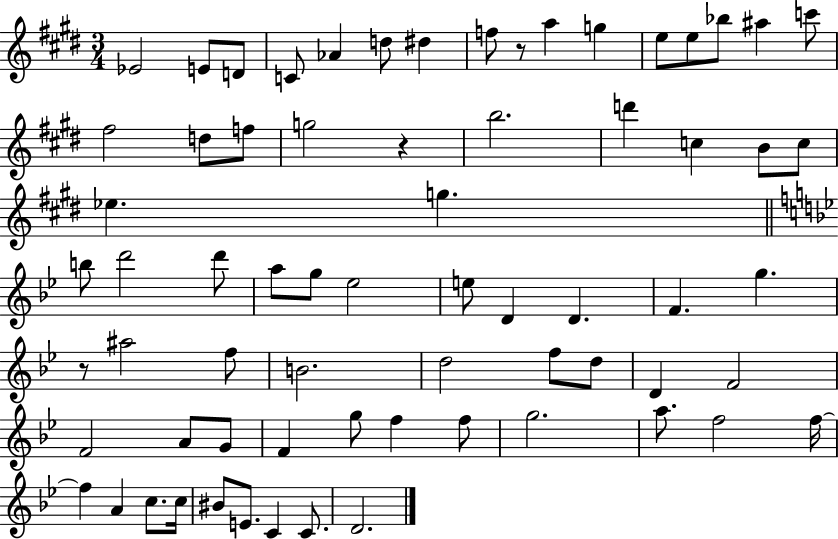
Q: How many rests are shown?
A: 3